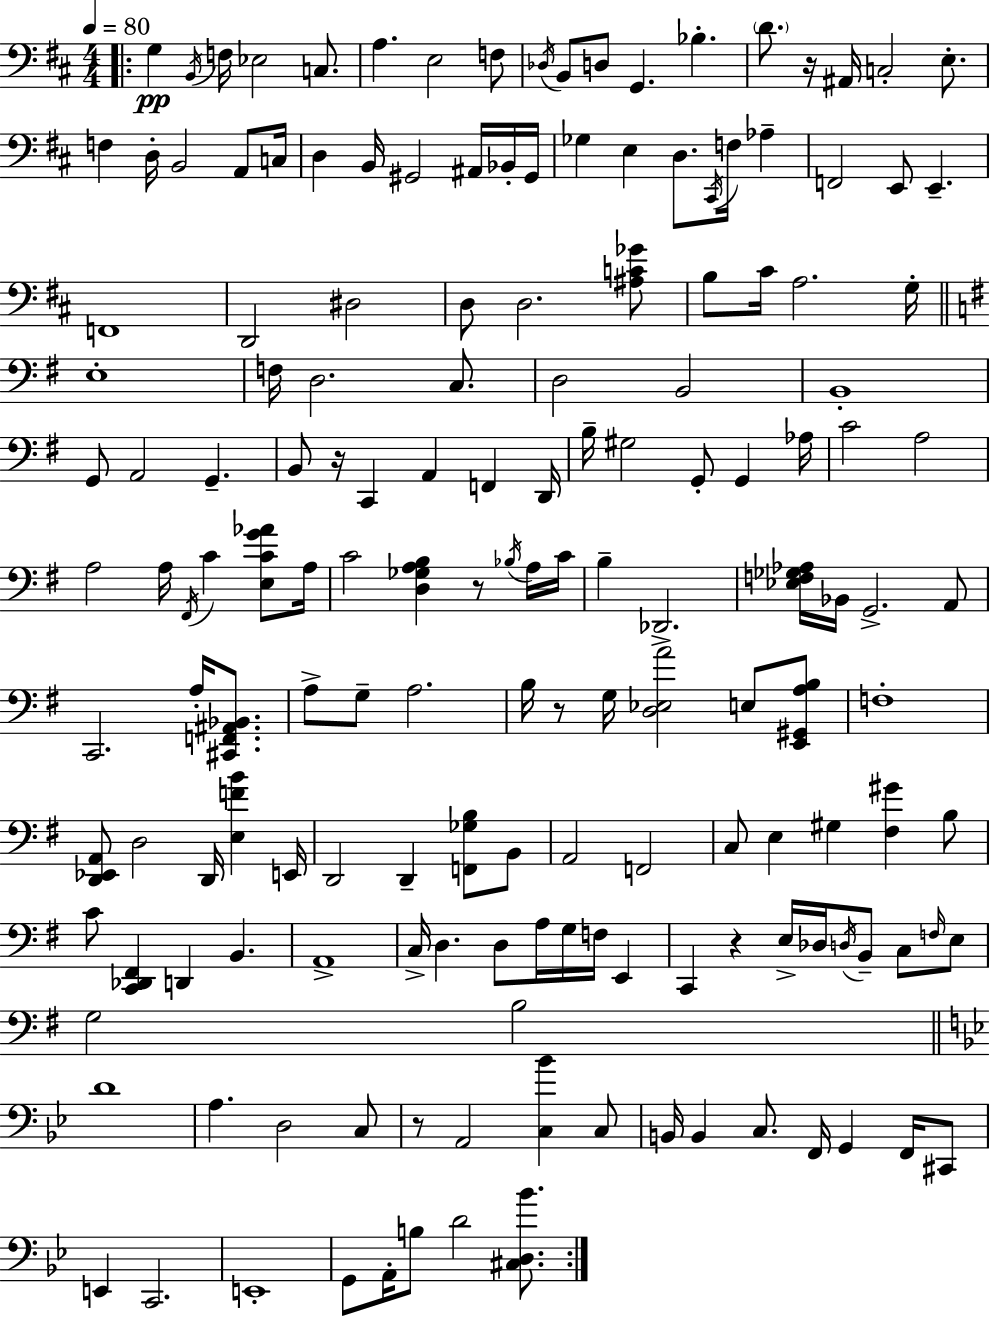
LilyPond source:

{
  \clef bass
  \numericTimeSignature
  \time 4/4
  \key d \major
  \tempo 4 = 80
  \repeat volta 2 { \bar ".|:" g4\pp \acciaccatura { b,16 } f16 ees2 c8. | a4. e2 f8 | \acciaccatura { des16 } b,8 d8 g,4. bes4.-. | \parenthesize d'8. r16 ais,16 c2-. e8.-. | \break f4 d16-. b,2 a,8 c16 | d4 b,16 gis,2 ais,16 bes,16-. gis,16 | ges4 e4 d8. \acciaccatura { cis,16 } f16 aes4-- | f,2 e,8 e,4.-- | \break f,1 | d,2 dis2 | d8 d2. <ais c' ges'>8 | b8 cis'16 a2. g16-. | \break \bar "||" \break \key g \major e1-. | f16 d2. c8. | d2 b,2 | b,1-. | \break g,8 a,2 g,4.-- | b,8 r16 c,4 a,4 f,4 d,16 | b16-- gis2 g,8-. g,4 aes16 | c'2 a2 | \break a2 a16 \acciaccatura { fis,16 } c'4 <e c' g' aes'>8 a16 | c'2 <d ges a b>4 r8 \acciaccatura { bes16 } a16 c'16 | b4-- des,2.-> | <ees f ges aes>16 bes,16 g,2.-> a,8 | \break c,2. a16-. <cis, f, ais, bes,>8. | a8-> g8-- a2. | b16 r8 g16 <d ees a'>2 e8 <e, gis, a b>8 | f1-. | \break <d, ees, a,>8 d2 d,16 <e f' b'>4 e,16 | d,2 d,4-- <f, ges b>8 b,8 | a,2 f,2 | c8 e4 gis4 <fis gis'>4 b8 | \break c'8 <c, des, fis,>4 d,4 b,4. | a,1-> | c16-> d4. d8 a16 g16 f16 e,4 | c,4 r4 e16-> des16 \acciaccatura { d16 } b,8-- c8 \grace { f16 } e8 | \break g2 b2 | \bar "||" \break \key g \minor d'1 | a4. d2 c8 | r8 a,2 <c bes'>4 c8 | b,16 b,4 c8. f,16 g,4 f,16 cis,8 | \break e,4 c,2. | e,1-. | g,8 a,16-. b8 d'2 <cis d bes'>8. | }
}